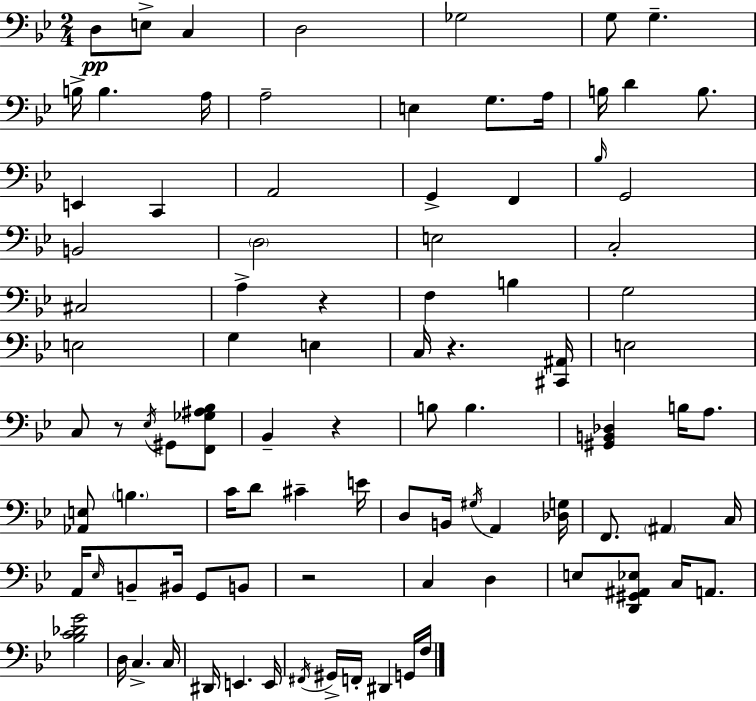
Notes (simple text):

D3/e E3/e C3/q D3/h Gb3/h G3/e G3/q. B3/s B3/q. A3/s A3/h E3/q G3/e. A3/s B3/s D4/q B3/e. E2/q C2/q A2/h G2/q F2/q {Bb3/s} G2/h B2/h D3/h E3/h C3/h C#3/h A3/q R/q F3/q B3/q G3/h E3/h G3/q E3/q C3/s R/q. [C#2,A#2]/s E3/h C3/e R/e {Eb3/s} G#2/e [F2,Gb3,A#3,Bb3]/e Bb2/q R/q B3/e B3/q. [G#2,B2,Db3]/q B3/s A3/e. [Ab2,E3]/e B3/q. C4/s D4/e C#4/q E4/s D3/e B2/s {G#3/s} A2/q [Db3,G3]/s F2/e. A#2/q C3/s A2/s {Eb3/s} B2/e B#2/s G2/e B2/e R/h C3/q D3/q E3/e [D2,G#2,A#2,Eb3]/e C3/s A2/e. [Bb3,C4,Db4,G4]/h D3/s C3/q. C3/s D#2/s E2/q. E2/s {F#2/s} G#2/s F2/s D#2/q G2/s F3/s